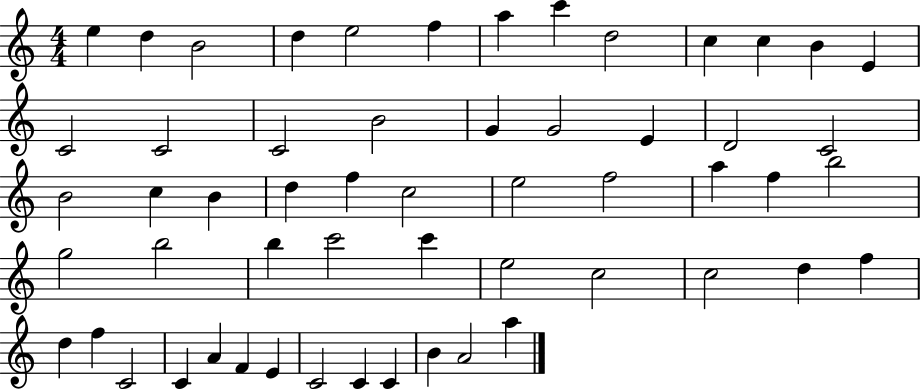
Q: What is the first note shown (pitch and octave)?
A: E5